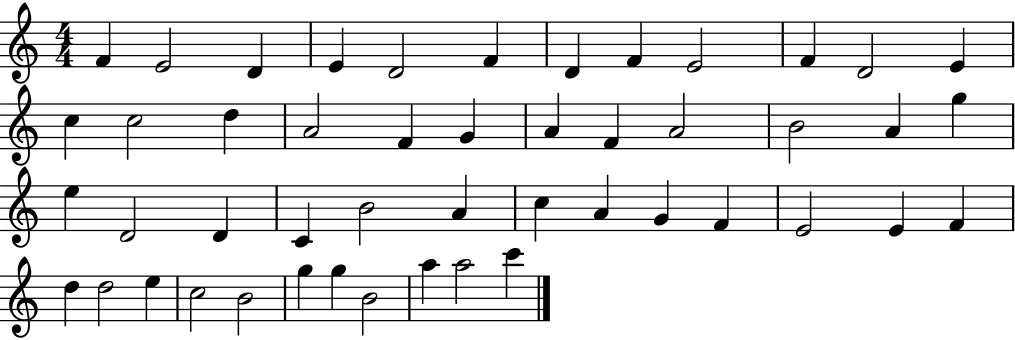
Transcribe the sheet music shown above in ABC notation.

X:1
T:
M:4/4
L:1/8
K:C
F2 E4 D2 | E2 D4 F2 | D2 F2 E4 | F2 D4 E2 |
c2 c4 d2 | A4 F2 G2 | A2 F2 A4 | B4 A2 g2 |
e2 D4 D2 | C2 B4 A2 | c2 A2 G2 F2 | E4 E2 F2 |
d2 d4 e2 | c4 B4 | g2 g2 B4 | a2 a4 c'2 |]